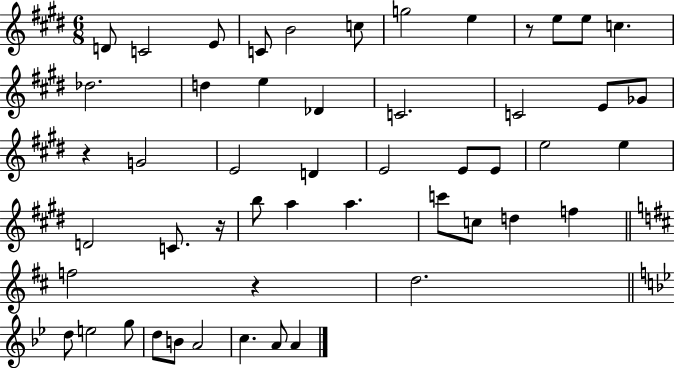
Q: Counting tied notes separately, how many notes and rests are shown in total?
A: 51